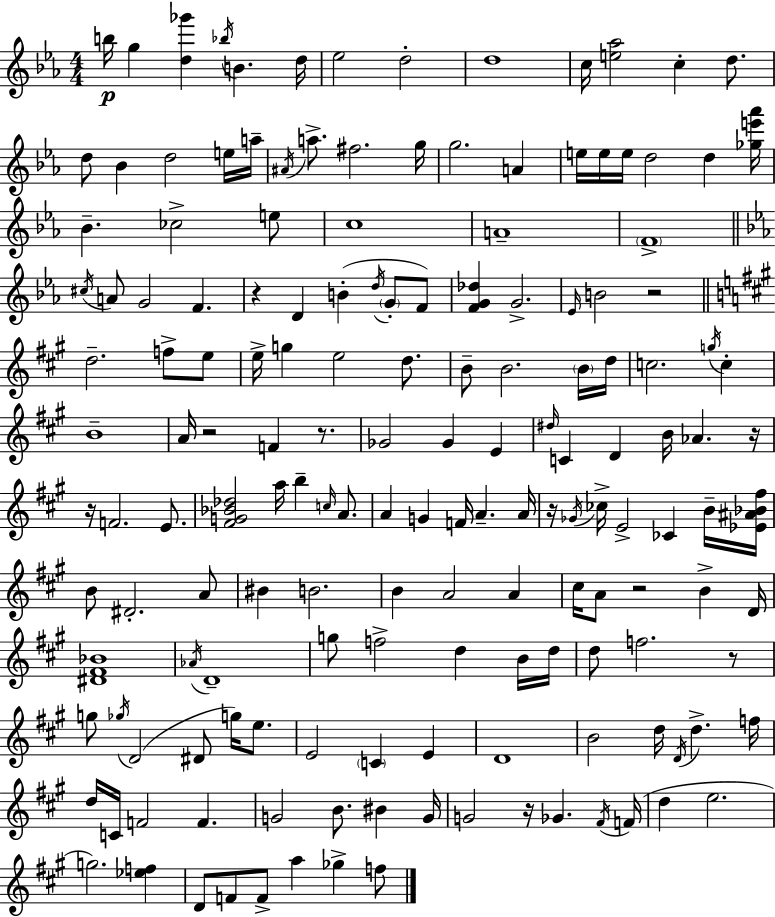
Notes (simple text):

B5/s G5/q [D5,Gb6]/q {Bb5/s} B4/q. D5/s Eb5/h D5/h D5/w C5/s [E5,Ab5]/h C5/q D5/e. D5/e Bb4/q D5/h E5/s A5/s {A#4/s} A5/e. F#5/h. G5/s G5/h. A4/q E5/s E5/s E5/s D5/h D5/q [Gb5,E6,Ab6]/s Bb4/q. Cb5/h E5/e C5/w A4/w F4/w {C#5/s} A4/e G4/h F4/q. R/q D4/q B4/q {D5/s} G4/e F4/e [F4,G4,Db5]/q G4/h. {Eb4/s} B4/h R/h D5/h. F5/e E5/e E5/s G5/q E5/h D5/e. B4/e B4/h. B4/s D5/s C5/h. {G5/s} C5/q B4/w A4/s R/h F4/q R/e. Gb4/h Gb4/q E4/q {D#5/s} C4/q D4/q B4/s Ab4/q. R/s R/s F4/h. E4/e. [F#4,G4,Bb4,Db5]/h A5/s B5/q {C5/s} A4/e. A4/q G4/q F4/s A4/q. A4/s R/s {Gb4/s} Cb5/s E4/h Cb4/q B4/s [Eb4,A#4,Bb4,F#5]/s B4/e D#4/h. A4/e B#4/q B4/h. B4/q A4/h A4/q C#5/s A4/e R/h B4/q D4/s [D#4,F#4,Bb4]/w {Ab4/s} D4/w G5/e F5/h D5/q B4/s D5/s D5/e F5/h. R/e G5/e {Gb5/s} D4/h D#4/e G5/s E5/e. E4/h C4/q E4/q D4/w B4/h D5/s {D4/s} D5/q. F5/s D5/s C4/s F4/h F4/q. G4/h B4/e. B#4/q G4/s G4/h R/s Gb4/q. {F#4/s} F4/s D5/q E5/h. G5/h. [Eb5,F5]/q D4/e F4/e F4/e A5/q Gb5/q F5/e